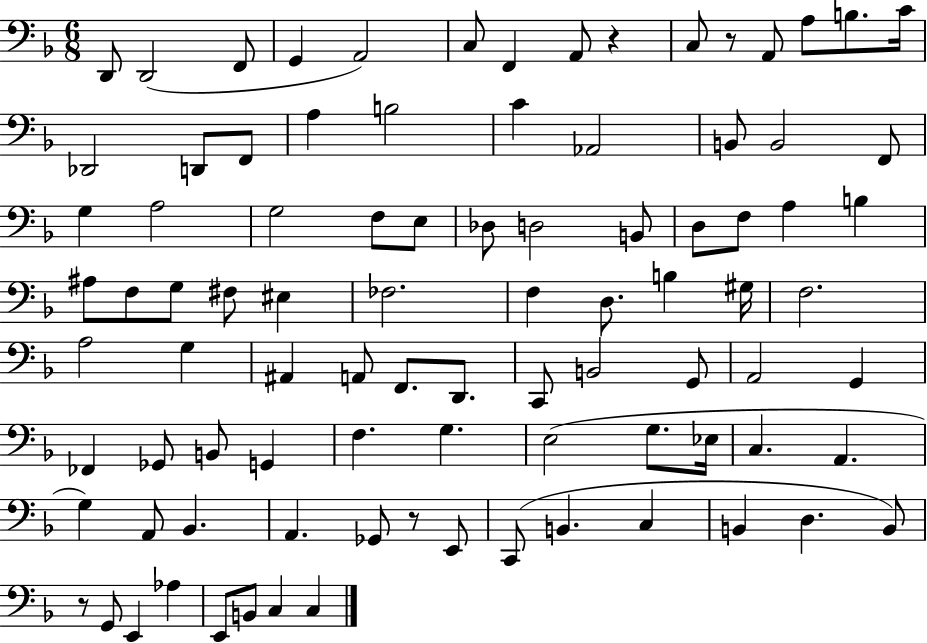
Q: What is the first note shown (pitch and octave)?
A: D2